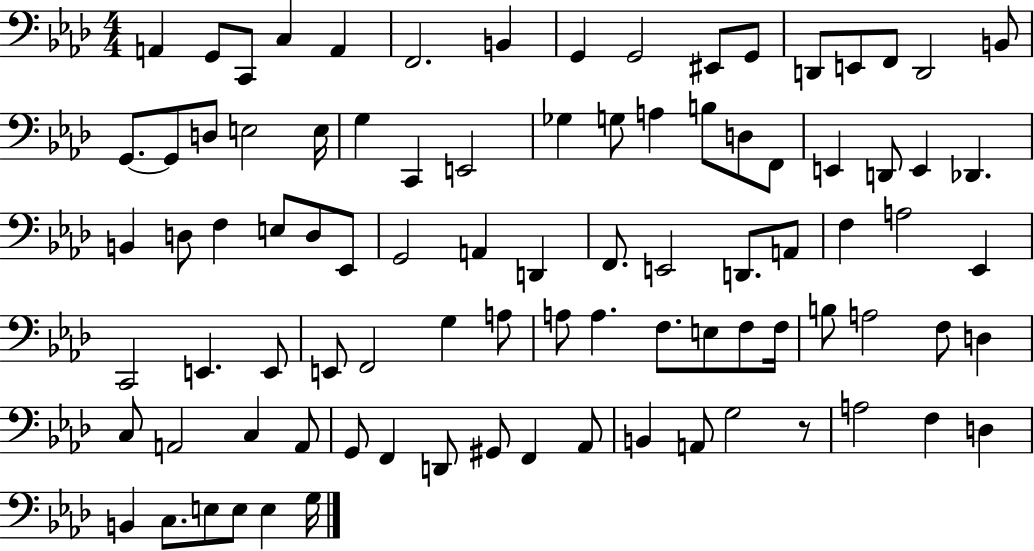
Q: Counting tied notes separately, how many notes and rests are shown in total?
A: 90